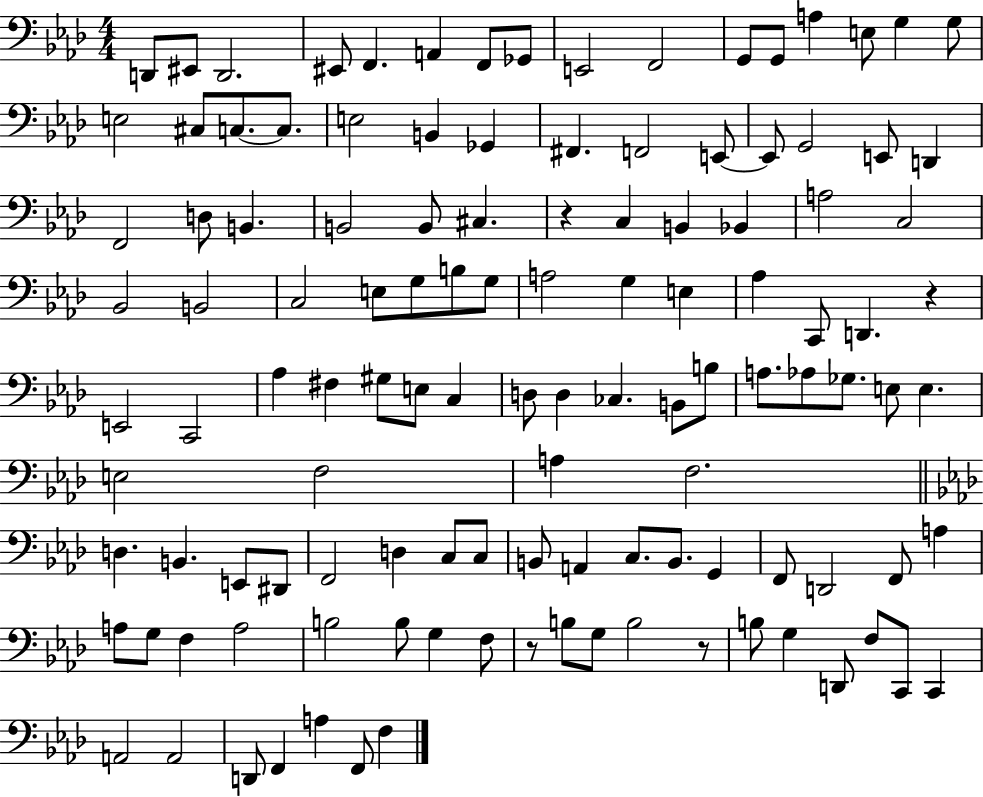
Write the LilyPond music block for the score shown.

{
  \clef bass
  \numericTimeSignature
  \time 4/4
  \key aes \major
  d,8 eis,8 d,2. | eis,8 f,4. a,4 f,8 ges,8 | e,2 f,2 | g,8 g,8 a4 e8 g4 g8 | \break e2 cis8 c8.~ c8. | e2 b,4 ges,4 | fis,4. f,2 e,8~ | e,8 g,2 e,8 d,4 | \break f,2 d8 b,4. | b,2 b,8 cis4. | r4 c4 b,4 bes,4 | a2 c2 | \break bes,2 b,2 | c2 e8 g8 b8 g8 | a2 g4 e4 | aes4 c,8 d,4. r4 | \break e,2 c,2 | aes4 fis4 gis8 e8 c4 | d8 d4 ces4. b,8 b8 | a8. aes8 ges8. e8 e4. | \break e2 f2 | a4 f2. | \bar "||" \break \key aes \major d4. b,4. e,8 dis,8 | f,2 d4 c8 c8 | b,8 a,4 c8. b,8. g,4 | f,8 d,2 f,8 a4 | \break a8 g8 f4 a2 | b2 b8 g4 f8 | r8 b8 g8 b2 r8 | b8 g4 d,8 f8 c,8 c,4 | \break a,2 a,2 | d,8 f,4 a4 f,8 f4 | \bar "|."
}